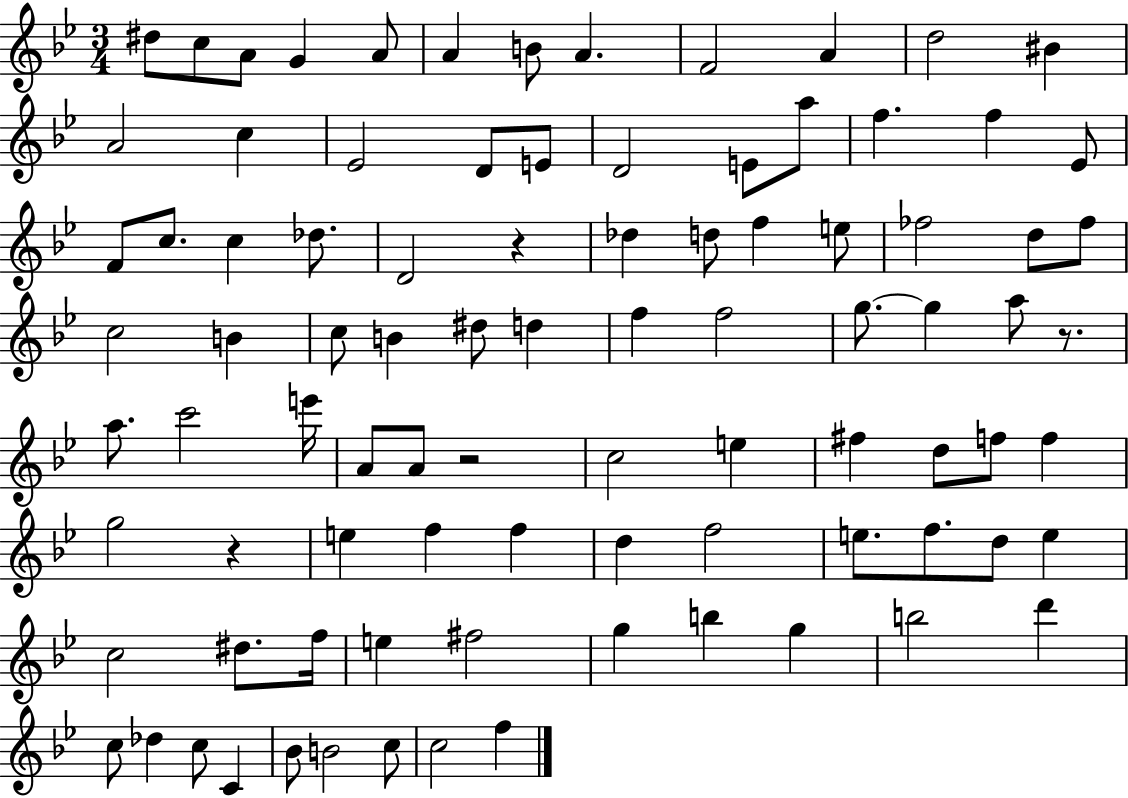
{
  \clef treble
  \numericTimeSignature
  \time 3/4
  \key bes \major
  dis''8 c''8 a'8 g'4 a'8 | a'4 b'8 a'4. | f'2 a'4 | d''2 bis'4 | \break a'2 c''4 | ees'2 d'8 e'8 | d'2 e'8 a''8 | f''4. f''4 ees'8 | \break f'8 c''8. c''4 des''8. | d'2 r4 | des''4 d''8 f''4 e''8 | fes''2 d''8 fes''8 | \break c''2 b'4 | c''8 b'4 dis''8 d''4 | f''4 f''2 | g''8.~ g''4 a''8 r8. | \break a''8. c'''2 e'''16 | a'8 a'8 r2 | c''2 e''4 | fis''4 d''8 f''8 f''4 | \break g''2 r4 | e''4 f''4 f''4 | d''4 f''2 | e''8. f''8. d''8 e''4 | \break c''2 dis''8. f''16 | e''4 fis''2 | g''4 b''4 g''4 | b''2 d'''4 | \break c''8 des''4 c''8 c'4 | bes'8 b'2 c''8 | c''2 f''4 | \bar "|."
}